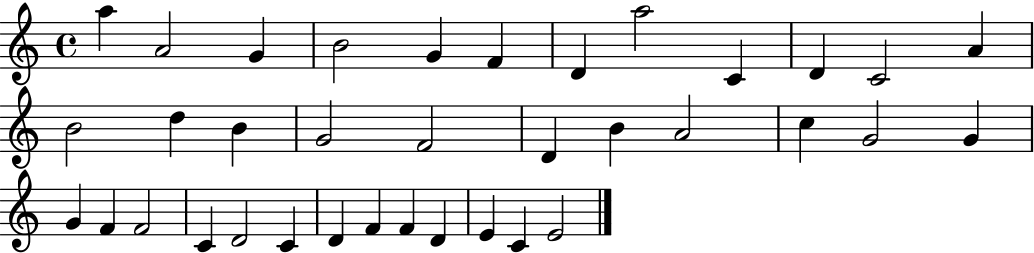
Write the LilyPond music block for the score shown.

{
  \clef treble
  \time 4/4
  \defaultTimeSignature
  \key c \major
  a''4 a'2 g'4 | b'2 g'4 f'4 | d'4 a''2 c'4 | d'4 c'2 a'4 | \break b'2 d''4 b'4 | g'2 f'2 | d'4 b'4 a'2 | c''4 g'2 g'4 | \break g'4 f'4 f'2 | c'4 d'2 c'4 | d'4 f'4 f'4 d'4 | e'4 c'4 e'2 | \break \bar "|."
}